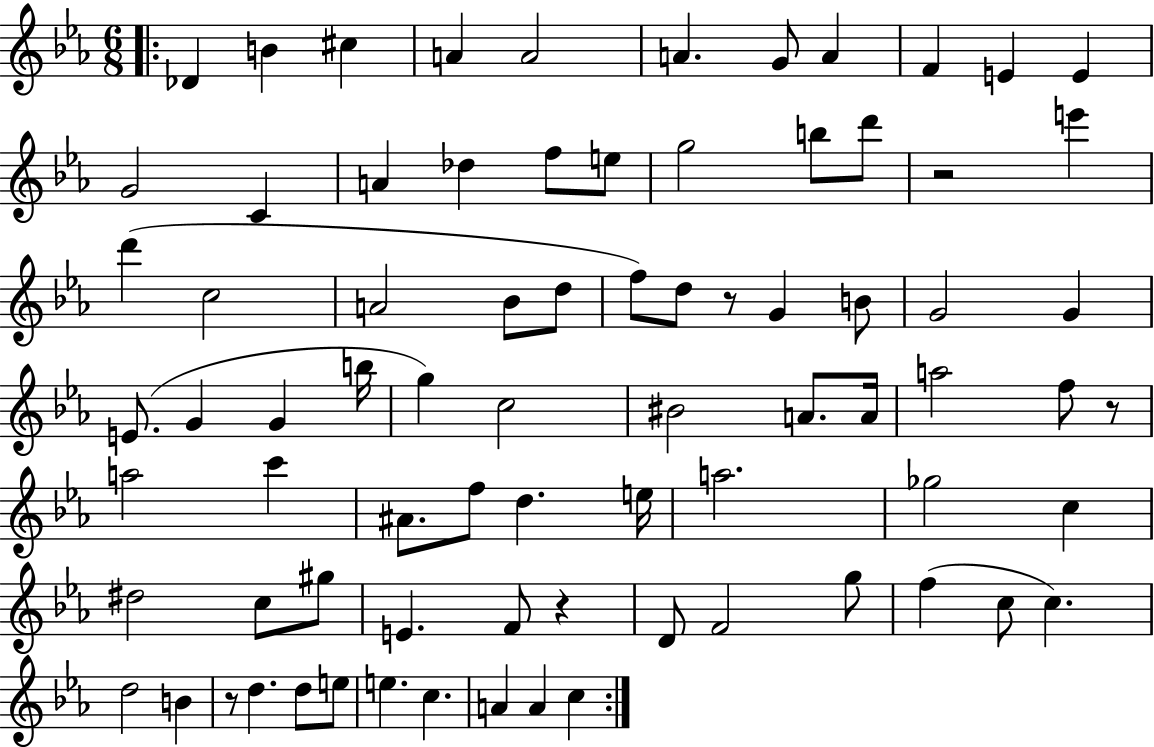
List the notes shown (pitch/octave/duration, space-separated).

Db4/q B4/q C#5/q A4/q A4/h A4/q. G4/e A4/q F4/q E4/q E4/q G4/h C4/q A4/q Db5/q F5/e E5/e G5/h B5/e D6/e R/h E6/q D6/q C5/h A4/h Bb4/e D5/e F5/e D5/e R/e G4/q B4/e G4/h G4/q E4/e. G4/q G4/q B5/s G5/q C5/h B#4/h A4/e. A4/s A5/h F5/e R/e A5/h C6/q A#4/e. F5/e D5/q. E5/s A5/h. Gb5/h C5/q D#5/h C5/e G#5/e E4/q. F4/e R/q D4/e F4/h G5/e F5/q C5/e C5/q. D5/h B4/q R/e D5/q. D5/e E5/e E5/q. C5/q. A4/q A4/q C5/q